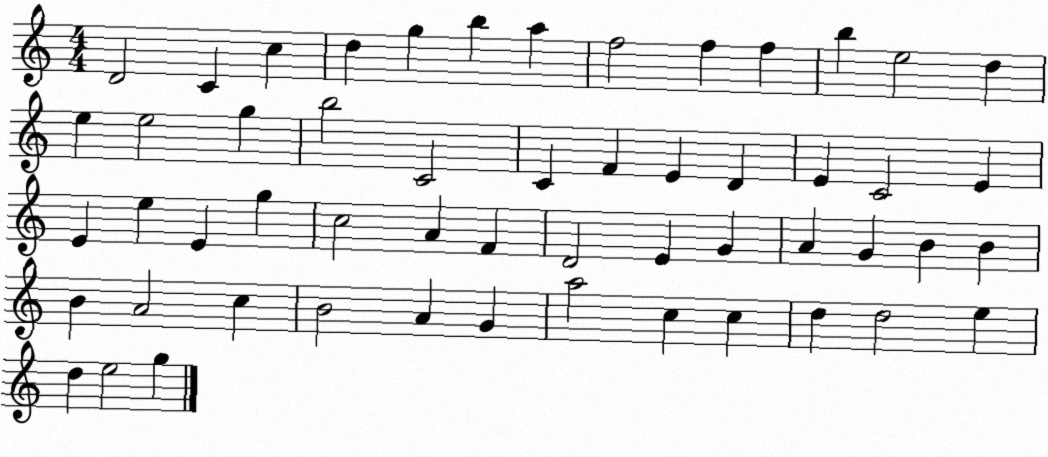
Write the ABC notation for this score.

X:1
T:
M:4/4
L:1/8
K:C
D4 C2 c2 | d2 g2 b2 a2 | f4 f2 f2 | b2 e4 d2 |
e2 e4 g2 | b4 C4 | C2 F2 E2 D2 | E2 C4 E2 |
E2 e2 E2 g2 | c4 A2 F2 | D4 E2 G2 | A2 G2 B2 B2 |
B2 A4 c2 | B4 A2 G2 | a4 c2 c2 | d2 d4 e2 |
d2 e4 g2 |]